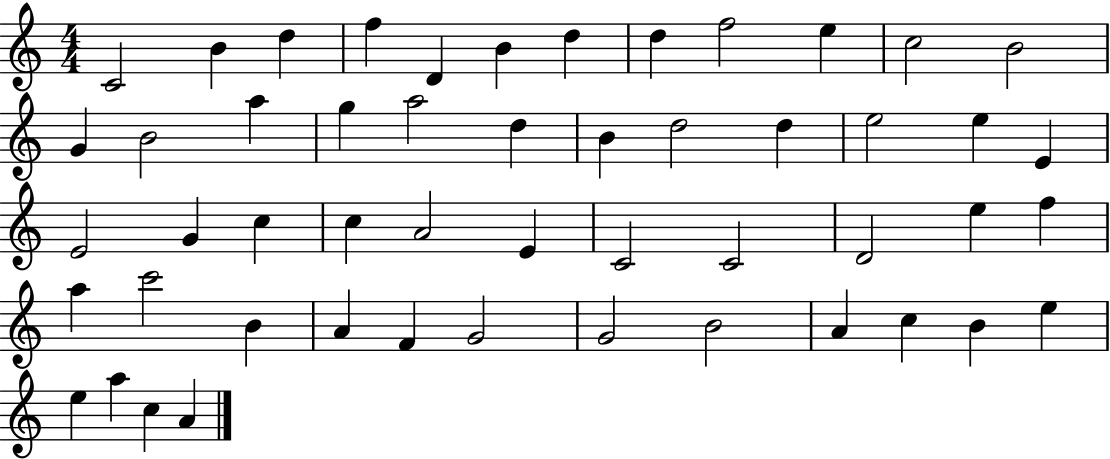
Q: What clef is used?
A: treble